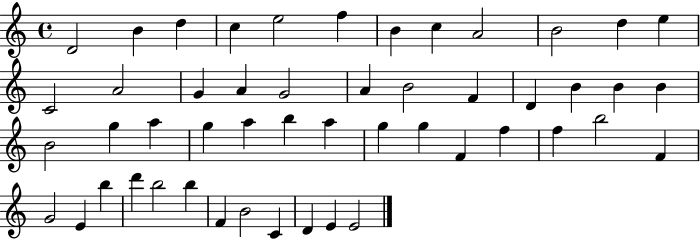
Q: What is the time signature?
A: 4/4